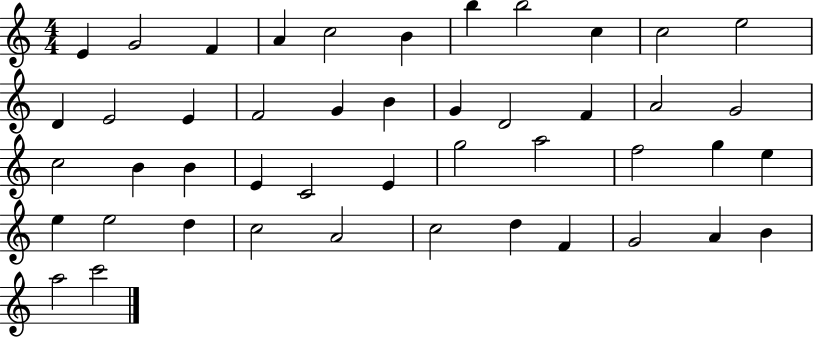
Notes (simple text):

E4/q G4/h F4/q A4/q C5/h B4/q B5/q B5/h C5/q C5/h E5/h D4/q E4/h E4/q F4/h G4/q B4/q G4/q D4/h F4/q A4/h G4/h C5/h B4/q B4/q E4/q C4/h E4/q G5/h A5/h F5/h G5/q E5/q E5/q E5/h D5/q C5/h A4/h C5/h D5/q F4/q G4/h A4/q B4/q A5/h C6/h